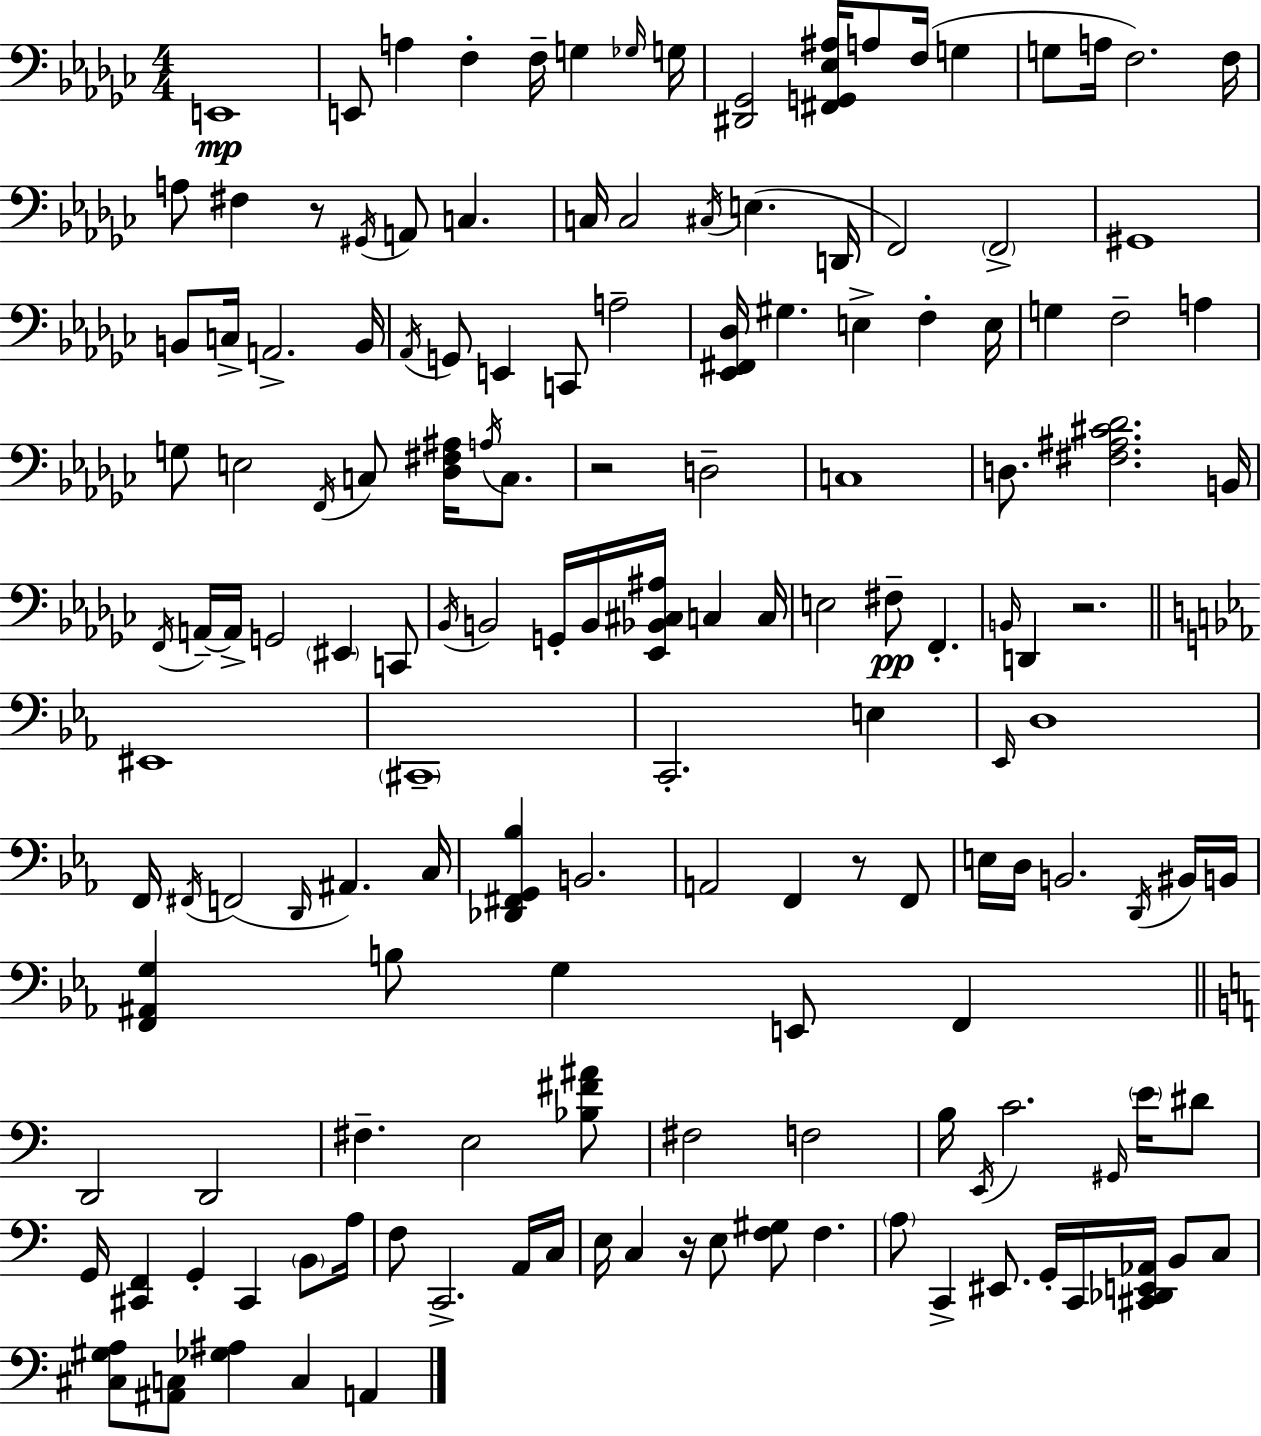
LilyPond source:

{
  \clef bass
  \numericTimeSignature
  \time 4/4
  \key ees \minor
  e,1\mp | e,8 a4 f4-. f16-- g4 \grace { ges16 } g16 | <dis, ges,>2 <fis, g, ees ais>16 a8 f16( g4 | g8 a16 f2.) f16 | \break a8 fis4 r8 \acciaccatura { gis,16 } a,8 c4. | c16 c2 \acciaccatura { cis16 }( e4. d,16 | f,2) \parenthesize f,2-> | gis,1 | \break b,8 c16-> a,2.-> b,16 | \acciaccatura { aes,16 } g,8 e,4 c,8 a2-- | <ees, fis, des>16 gis4. e4-> f4-. e16 | g4 f2-- a4 | \break g8 e2 \acciaccatura { f,16 } c8 <des fis ais>16 \acciaccatura { a16 } c8. | r2 d2-- | c1 | d8. <fis ais cis' des'>2. b,16 | \break \acciaccatura { f,16 } a,16--~ a,16-> g,2 \parenthesize eis,4 c,8 | \acciaccatura { bes,16 } b,2 g,16-. b,16 <ees, bes, cis ais>16 c4 c16 | e2 fis8--\pp f,4.-. | \grace { b,16 } d,4 r2. | \break \bar "||" \break \key c \minor eis,1 | \parenthesize cis,1-- | c,2.-. e4 | \grace { ees,16 } d1 | \break f,16 \acciaccatura { fis,16 }( f,2 \grace { d,16 } ais,4.) c16 | <des, fis, g, bes>4 b,2. | a,2 f,4 r8 f,8 | e16 d16 b,2. \acciaccatura { d,16 } bis,16 b,16 | \break <f, ais, g>4 b8 g4 e,8 f,4 | \bar "||" \break \key a \minor d,2 d,2 | fis4.-- e2 <bes fis' ais'>8 | fis2 f2 | b16 \acciaccatura { e,16 } c'2. \grace { gis,16 } \parenthesize e'16 dis'8 | \break g,16 <cis, f,>4 g,4-. cis,4 \parenthesize b,8 a16 | f8 c,2.-> a,16 c16 | e16 c4 r16 e8 <f gis>8 f4. | \parenthesize a8 c,4-> eis,8. g,16-. c,16 <cis, des, e, aes,>16 b,8 c8 | \break <cis gis a>8 <ais, c>8 <ges ais>4 c4 a,4 | \bar "|."
}